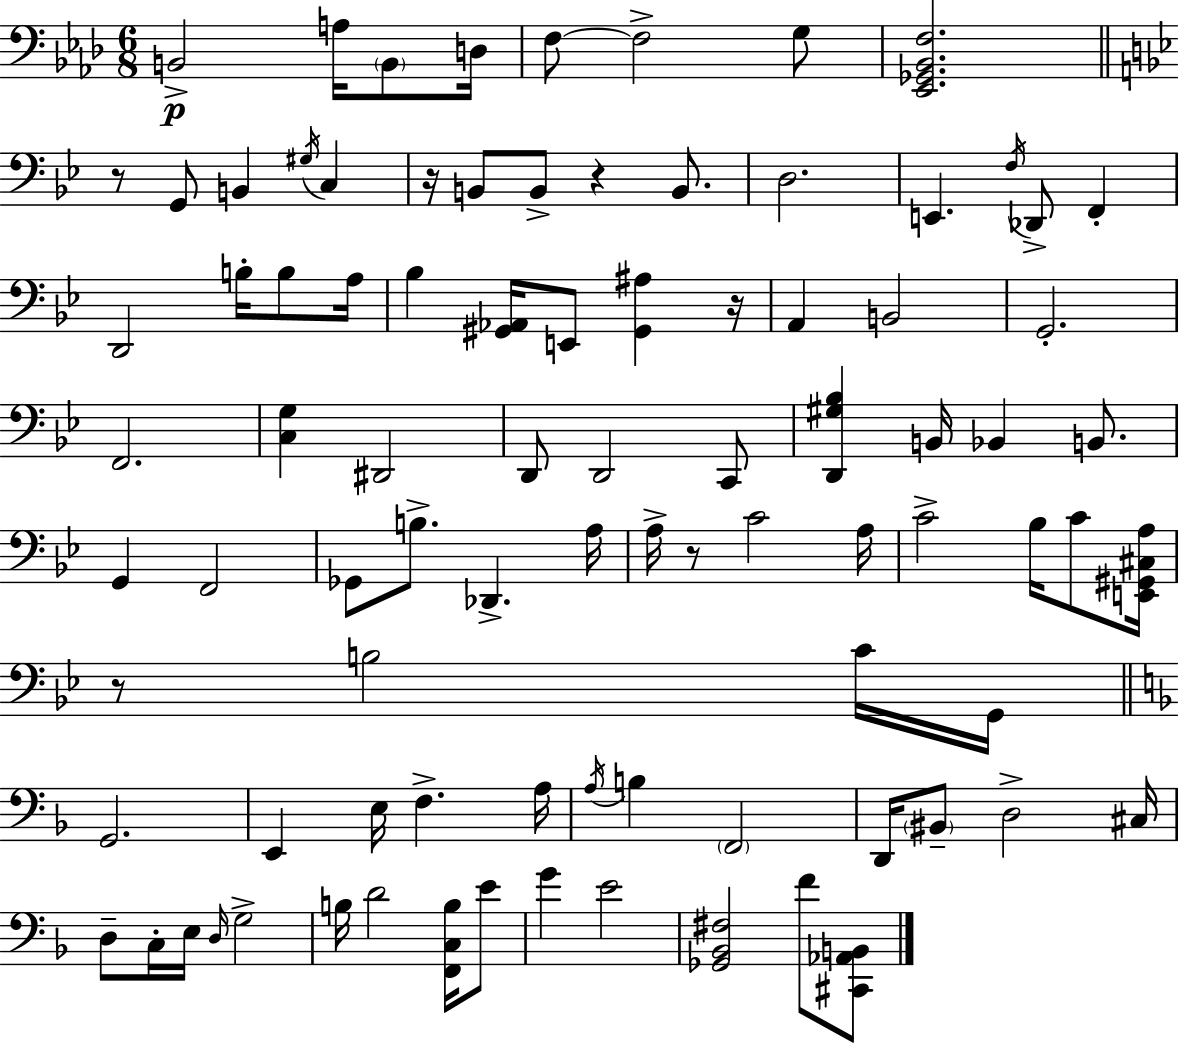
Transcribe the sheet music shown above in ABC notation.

X:1
T:
M:6/8
L:1/8
K:Fm clef=bass
!p!!accent!=B,,4 =A,/2 =B,, =D,/2 | F,- !accent!F,4 G, | [E,,_G,,B,,F,]6 ||
K:Bb clef=bass
z G,, =B,,2 {/^G,/2} C,2 | z/2 =B,, !accent!=B,, z2 =B,,3/2 | D,6 | =E,,3 {/F,/2} !accent!_D,, .F,,2 |
D,,4 .=B,/2 =B, A,/2 | B,2 [^G,,_A,,]/2 =E,, [^G,,^A,]2 z/2 | A,,2 =B,,4 | .G,,6 |
F,,6 | [C,G,]2 ^D,,4 | D,, D,,4 C,, | [D,,^G,B,]2 =B,,/2 _B,,2 =B,,3/2 |
G,,2 F,,4 | _G,, !accent!=B,3/2 !accent!_D,,3 A,/2 | !accent!A,/2 z C4 A,/2 | !accent!C4 B,/2 C [=E,,^G,,^C,A,]/2 |
z =B,4 C/2 G,,/2 ||
K:F clef=bass
G,,6 | E,,2 E,/2 !accent!F,3 A,/2 | {/A,/2} =B,2 F,,4 | D,,/2 !tenuto!^B,, !accent!D,4 ^C,/2 |
!tenuto!D, .C,/2 E,/2 {D,/2} !accent!G,4 | =B,/2 D4 [F,,C,=B,]/2 E | G2 E4 | [_G,,B,,^F,]4 =F [^C,,_A,,=B,,] |]